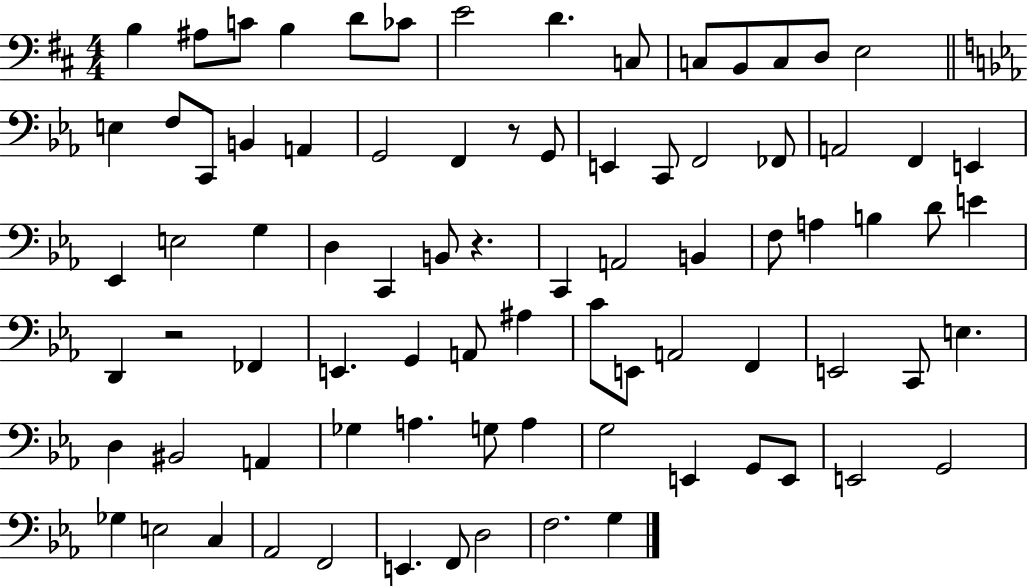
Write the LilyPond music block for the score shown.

{
  \clef bass
  \numericTimeSignature
  \time 4/4
  \key d \major
  b4 ais8 c'8 b4 d'8 ces'8 | e'2 d'4. c8 | c8 b,8 c8 d8 e2 | \bar "||" \break \key ees \major e4 f8 c,8 b,4 a,4 | g,2 f,4 r8 g,8 | e,4 c,8 f,2 fes,8 | a,2 f,4 e,4 | \break ees,4 e2 g4 | d4 c,4 b,8 r4. | c,4 a,2 b,4 | f8 a4 b4 d'8 e'4 | \break d,4 r2 fes,4 | e,4. g,4 a,8 ais4 | c'8 e,8 a,2 f,4 | e,2 c,8 e4. | \break d4 bis,2 a,4 | ges4 a4. g8 a4 | g2 e,4 g,8 e,8 | e,2 g,2 | \break ges4 e2 c4 | aes,2 f,2 | e,4. f,8 d2 | f2. g4 | \break \bar "|."
}